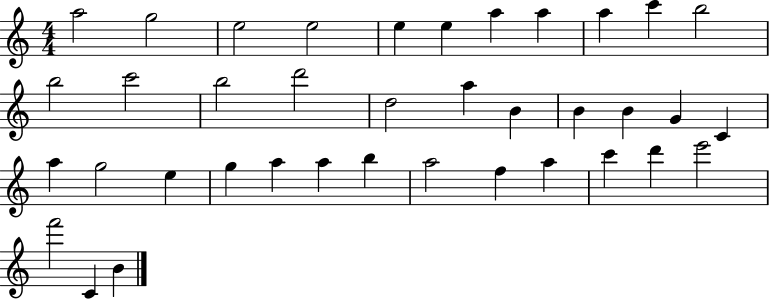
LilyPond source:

{
  \clef treble
  \numericTimeSignature
  \time 4/4
  \key c \major
  a''2 g''2 | e''2 e''2 | e''4 e''4 a''4 a''4 | a''4 c'''4 b''2 | \break b''2 c'''2 | b''2 d'''2 | d''2 a''4 b'4 | b'4 b'4 g'4 c'4 | \break a''4 g''2 e''4 | g''4 a''4 a''4 b''4 | a''2 f''4 a''4 | c'''4 d'''4 e'''2 | \break f'''2 c'4 b'4 | \bar "|."
}